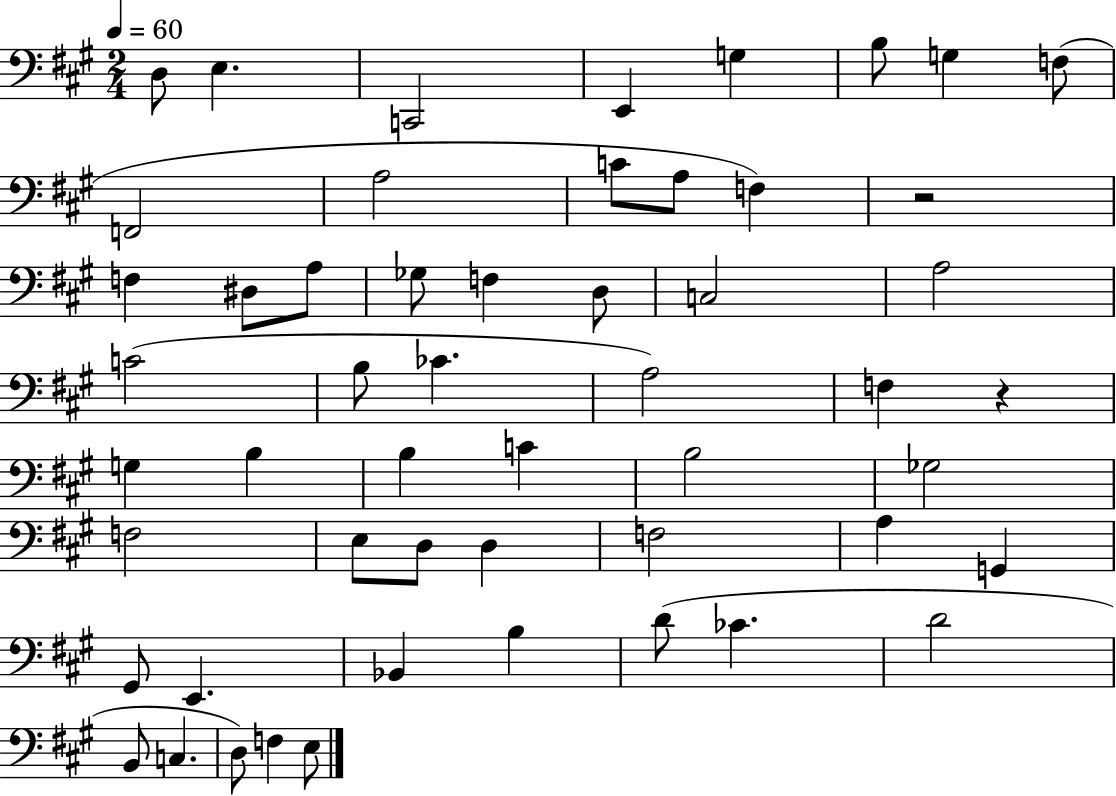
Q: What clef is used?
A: bass